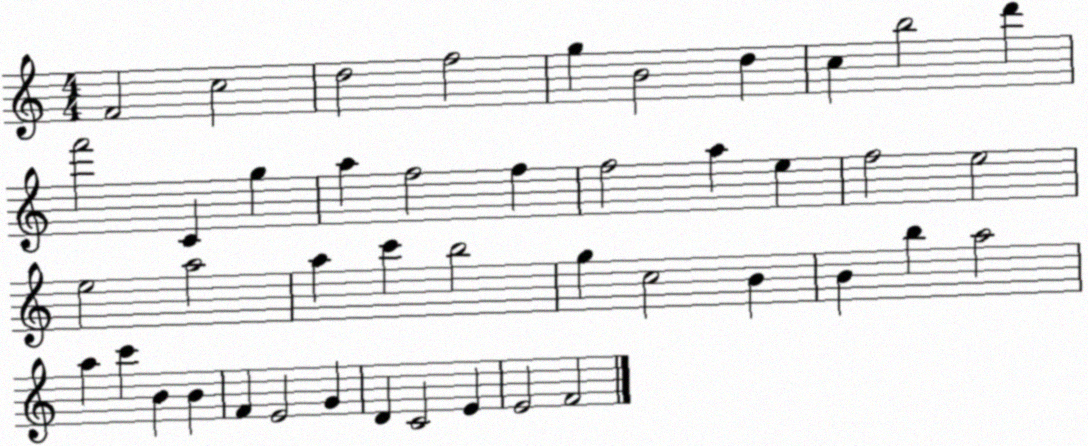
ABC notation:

X:1
T:
M:4/4
L:1/8
K:C
F4 c4 | d4 f4 | g2 B4 d2 | c2 b4 d'2 |
f'4 C2 g2 | a2 f4 f2 | f4 a2 e2 | f4 e4 |
e4 a4 | a2 c'2 b4 | g2 c4 B2 | B2 b2 a4 |
a2 c'2 B2 B2 | F2 E4 G2 | D2 C4 E2 | E4 F4 |]